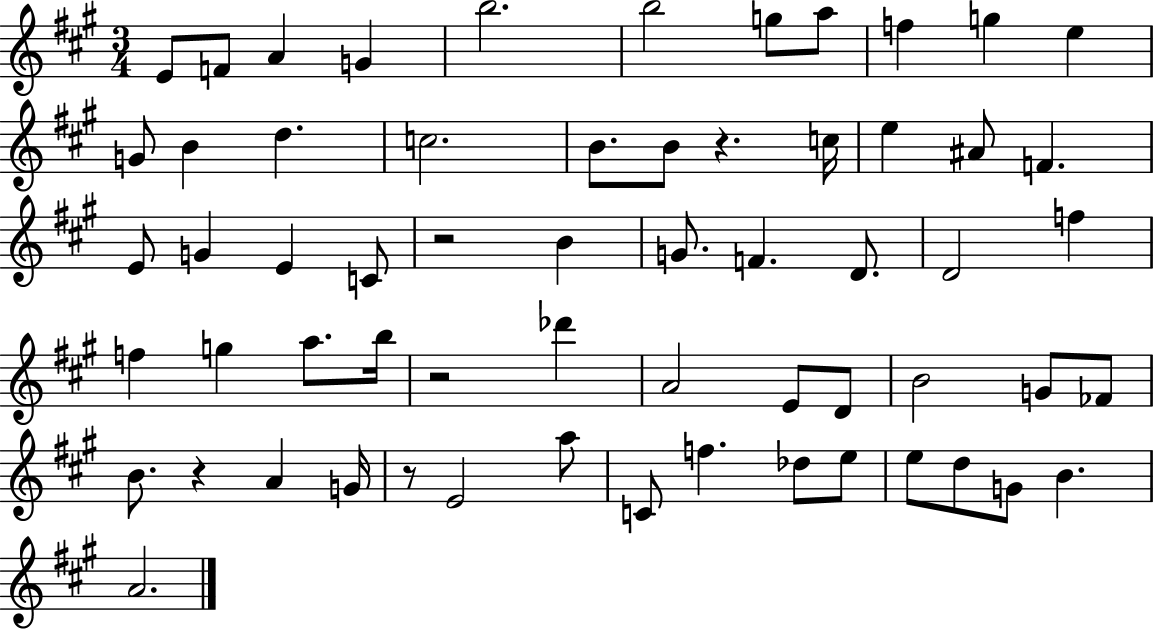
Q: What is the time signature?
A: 3/4